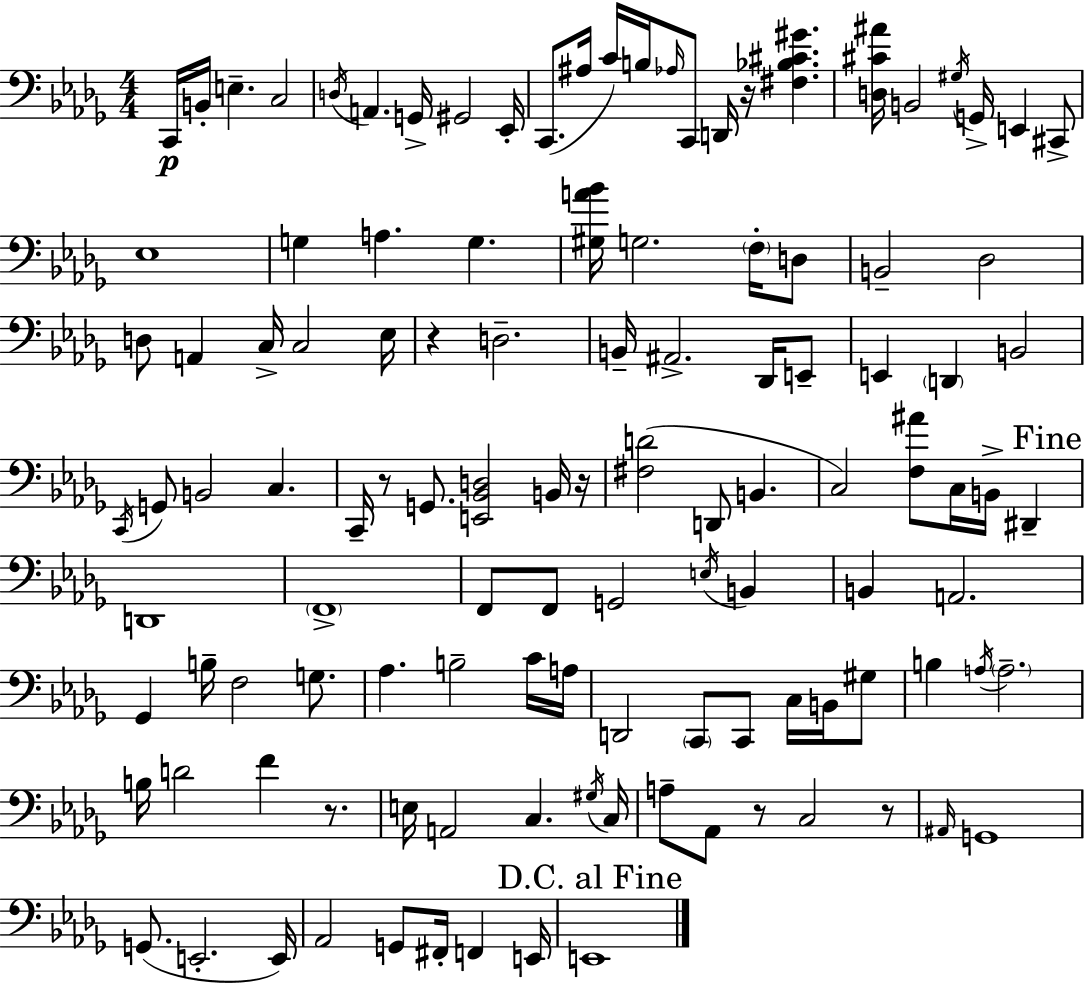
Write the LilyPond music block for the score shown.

{
  \clef bass
  \numericTimeSignature
  \time 4/4
  \key bes \minor
  c,16\p b,16-. e4.-- c2 | \acciaccatura { d16 } a,4. g,16-> gis,2 ees,16-. | c,8.( ais16 c'16) b16 \grace { aes16 } c,8 d,16 r16 <fis bes cis' gis'>4. | <d cis' ais'>16 b,2 \acciaccatura { gis16 } g,16-> e,4 cis,8-> | \break ees1 | g4 a4. g4. | <gis a' bes'>16 g2. \parenthesize f16-. d8 | b,2-- des2 | \break d8 a,4 c16-> c2 ees16 | r4 d2.-- | b,16-- ais,2.-> des,16 e,8-- | e,4 \parenthesize d,4 b,2 | \break \acciaccatura { c,16 } g,8 b,2 c4. | c,16-- r8 g,8. <e, bes, d>2 b,16 r16 | <fis d'>2( d,8 b,4. | c2) <f ais'>8 c16 b,16-> dis,4-- | \break \once \override Score.RehearsalMark.break-visibility = #begin-of-line-invisible \once \override Score.RehearsalMark.self-alignment-X = #RIGHT \mark "Fine" d,1 | \parenthesize f,1-> | f,8 f,8 g,2 \acciaccatura { e16 } b,4 | b,4 a,2. | \break ges,4 b16-- f2 g8. | aes4. b2-- c'16 a16 | d,2 \parenthesize c,8 c,8 c16 b,16 gis8 | b4 \acciaccatura { a16 } \parenthesize a2.-- | \break b16 d'2 f'4 r8. | e16 a,2 c4. \acciaccatura { gis16 } c16 | a8-- aes,8 r8 c2 r8 | \grace { ais,16 } g,1 | \break g,8.( e,2.-. e,16) | aes,2 g,8 fis,16-. f,4 e,16 | e,1 | \once \override Score.RehearsalMark.break-visibility = #begin-of-line-invisible \once \override Score.RehearsalMark.self-alignment-X = #RIGHT \mark "D.C. al Fine" \bar "|."
}